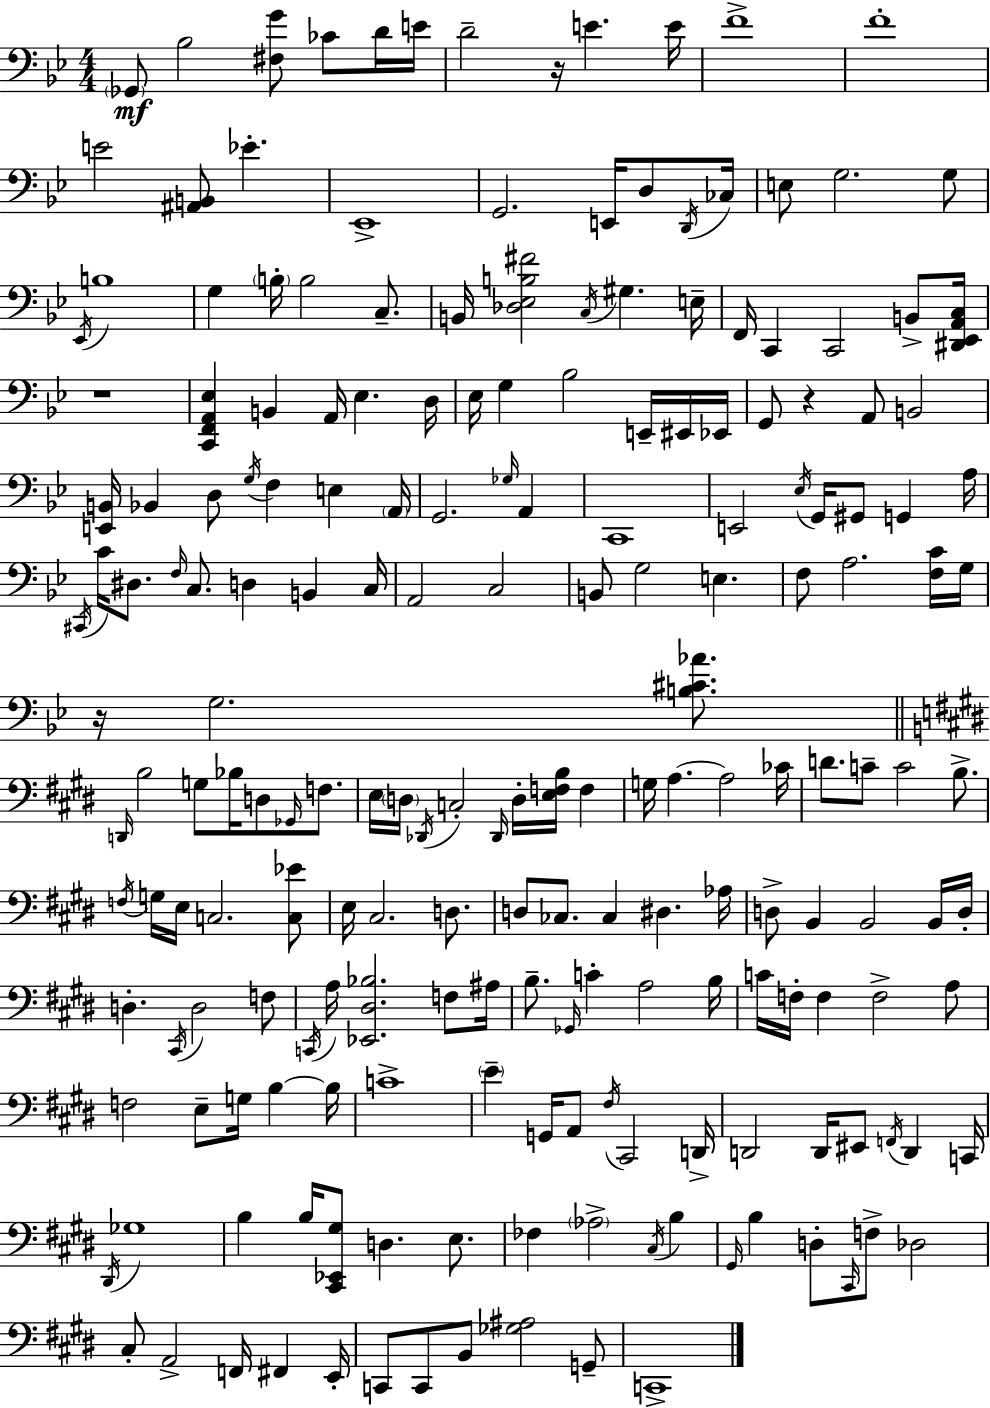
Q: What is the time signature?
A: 4/4